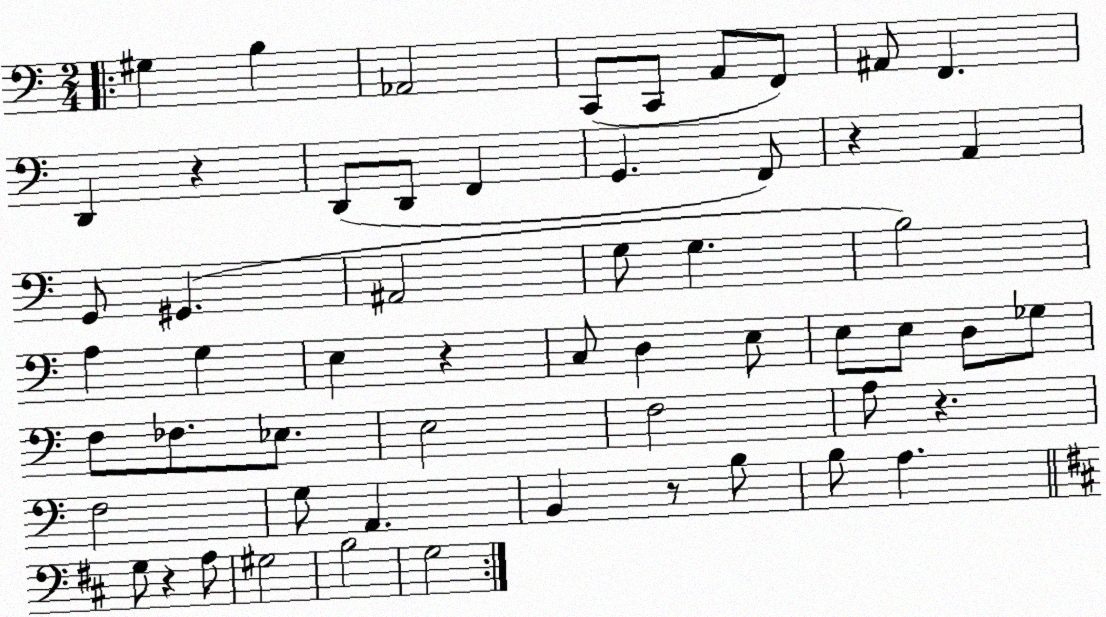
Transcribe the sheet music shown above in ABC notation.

X:1
T:
M:2/4
L:1/8
K:C clef=bass
|: ^G,2 B,2 | _A,,4 | (C,, C,, A,, F,,) | ^A,, F,,3 |
D,,2 z2 | (D,, D,, F,,2 | G,,3 F,,) | z2 A,,2 |
G,, (^G,,3 | ^A,,4 | G, G,3 | B,4) |
A,2 G,2 | E,2 z2 | C, D,2 E, | E, E, D, _G, |
F, _F,3/2 _E,3/2 | E,4 | F,4 | A, z3 |
F,4 | G, A,,3 | B,,2 z B, | B, A,3 ||
K:D clef=bass
G, z2 A, | ^G,4 | B,4 | G,4 :|